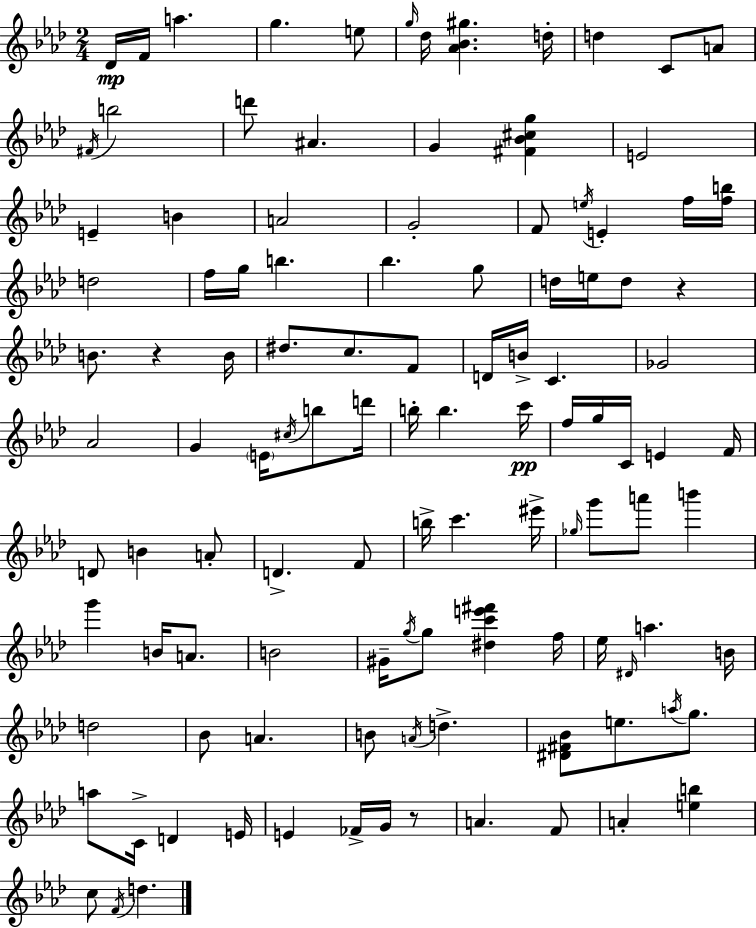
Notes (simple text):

Db4/s F4/s A5/q. G5/q. E5/e {G5/s} Db5/s [Ab4,Bb4,G#5]/q. D5/s D5/q C4/e A4/e {F#4/s} B5/h D6/e A#4/q. G4/q [F#4,Bb4,C#5,G5]/q E4/h E4/q B4/q A4/h G4/h F4/e {E5/s} E4/q F5/s [F5,B5]/s D5/h F5/s G5/s B5/q. Bb5/q. G5/e D5/s E5/s D5/e R/q B4/e. R/q B4/s D#5/e. C5/e. F4/e D4/s B4/s C4/q. Gb4/h Ab4/h G4/q E4/s {C#5/s} B5/e D6/s B5/s B5/q. C6/s F5/s G5/s C4/s E4/q F4/s D4/e B4/q A4/e D4/q. F4/e B5/s C6/q. E#6/s {Gb5/s} G6/e A6/e B6/q G6/q B4/s A4/e. B4/h G#4/s {G5/s} G5/e [D#5,C6,E6,F#6]/q F5/s Eb5/s {D#4/s} A5/q. B4/s D5/h Bb4/e A4/q. B4/e {A4/s} D5/q. [D#4,F#4,Bb4]/e E5/e. {A5/s} G5/e. A5/e C4/s D4/q E4/s E4/q Fb4/s G4/s R/e A4/q. F4/e A4/q [E5,B5]/q C5/e {F4/s} D5/q.